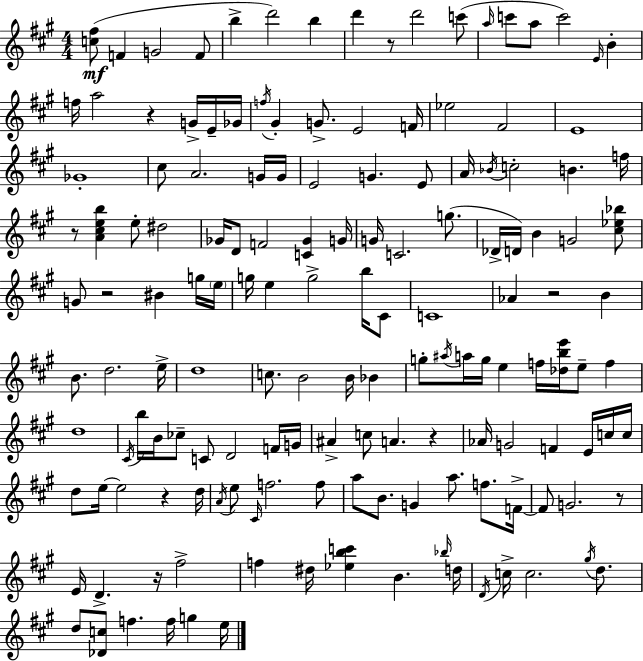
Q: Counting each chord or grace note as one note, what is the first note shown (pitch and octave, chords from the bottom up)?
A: [C5,F#5]